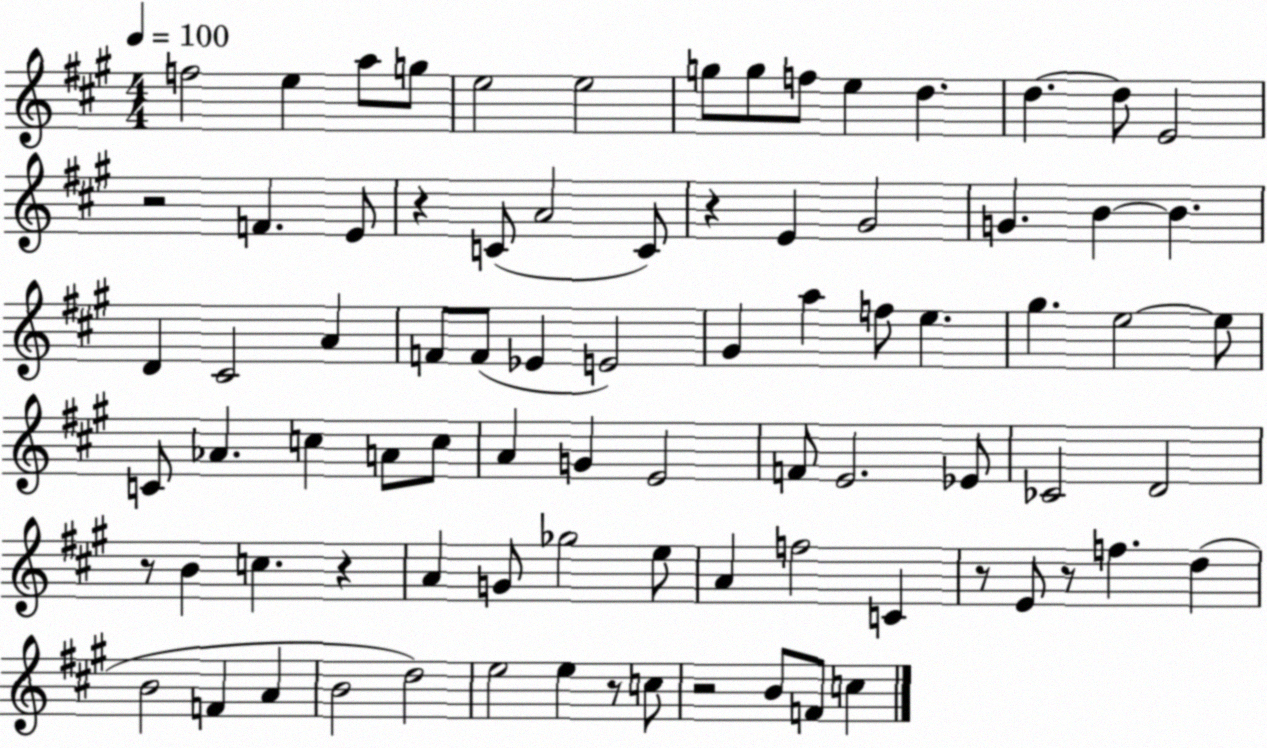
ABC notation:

X:1
T:
M:4/4
L:1/8
Q:1/4=100
K:A
=f4 e2 a =g | e4 e4 | =g =g =f e2 d3 | d3- d E4 |
z4 =F3 E | z2 (=C A4 =C) | z2 E2 G4 | =G3 B2- B3 |
D2 C4 A2 | =F (=F _E2 =E4) | G2 a2 =f e3 | g3 e4- e |
=C _A3 =c2 =A =c | A2 =G2 E4 | =F E6 _E | _C4 D4 |
z B2 =c3 z2 | A2 =G _g4 e | A2 =f4 =C2 | z E z =f3 (d2 |
B4 =F2 A2 | B4 d4) | e4 e2 z =c | z4 B =F =c2 |]